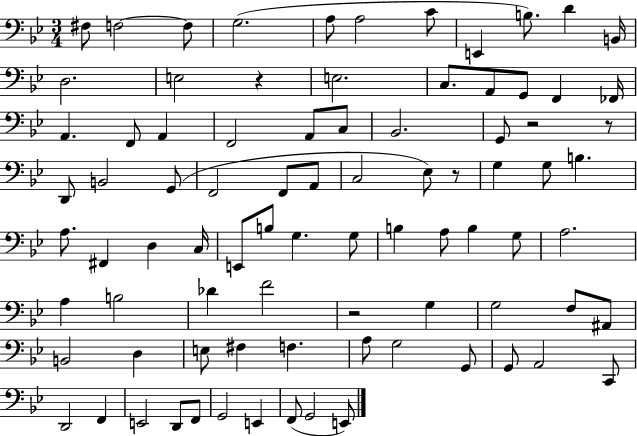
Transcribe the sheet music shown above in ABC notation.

X:1
T:
M:3/4
L:1/8
K:Bb clef=bass
^F, =F,4- =F, | (G,6 | A, A,4 C | =E,,2 =B,3/2) D2 =B,,/2 |
D,6 | =E,4 z2 | =E,6 | C,3/2 A,, G,, F,,2 _F,,/2 |
A,,3 F,, A,,2 | F,,4 A,, C, | B,,6 | G,, z4 z |
D,, =B,,4 (G,, | F,,4 F,, A,, | C,4 E,) z | G,2 G, =B,3 |
A,3/2 ^F,,2 D,2 C,/2 | =E,, =B, G,3 G, | =B,2 A, =B,2 G, | A,6 |
A,2 =B,4 | _D2 F4 | z4 G,2 | G,4 F, ^A,, |
=B,,4 D,2 | =E, ^F,2 =F,3 | A, G,4 G,, | G,, A,,4 C,, |
D,,4 F,,2 | =E,,4 D,, F,, | G,,4 =E,,2 | (F,, G,,4 =E,,) |]